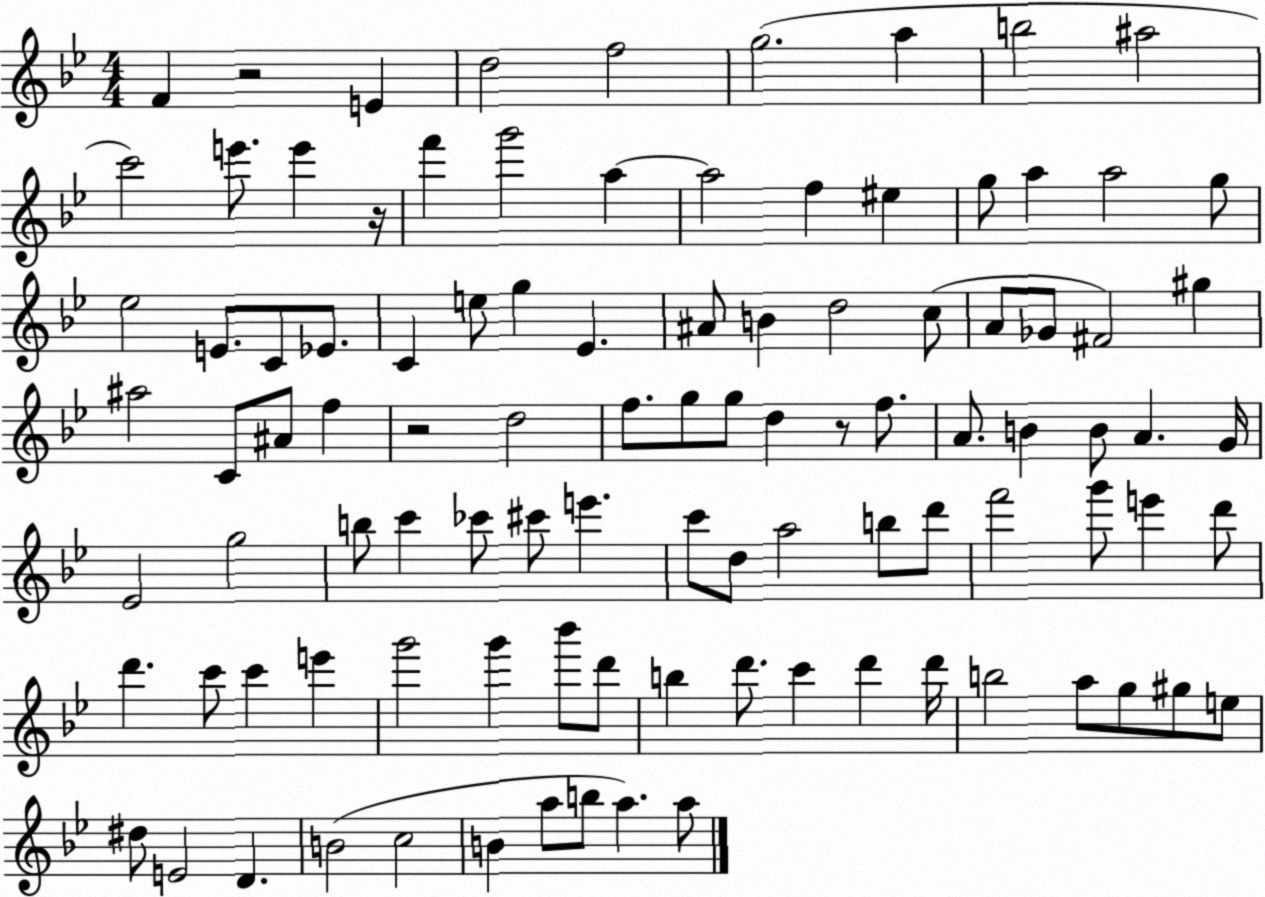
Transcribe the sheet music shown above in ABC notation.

X:1
T:
M:4/4
L:1/8
K:Bb
F2 z4 =E2 | d4 f4 | (g6 a2 | =b4 ^a4 |
c'4) =e'3/2 =e'2 z/2 | f'2 g'4 a2- | a4 f2 ^e2 | g a2 a4 g |
e4 =E3/2 C _E3/2 | C2 =e g2 _E3 | ^A =B2 d4 (c | A _G ^F4) ^g2 |
^a4 C ^A f2 | z4 d4 | f3/2 g g d2 z f3/2 | A3/2 =B2 =B A3 G/2 |
E4 g4 | =b c'2 _c' ^c' =e'3 | c' d a4 =b d' | f'4 g' =e'2 d' |
d'3 c' c'2 =e'2 | g'4 g'2 b' d' | =b2 d'3/2 c'2 d'2 d'/2 | =b4 a g ^g =e |
^d =E4 =D3 | (=B4 c4 | =B2 a =b a3) a |]